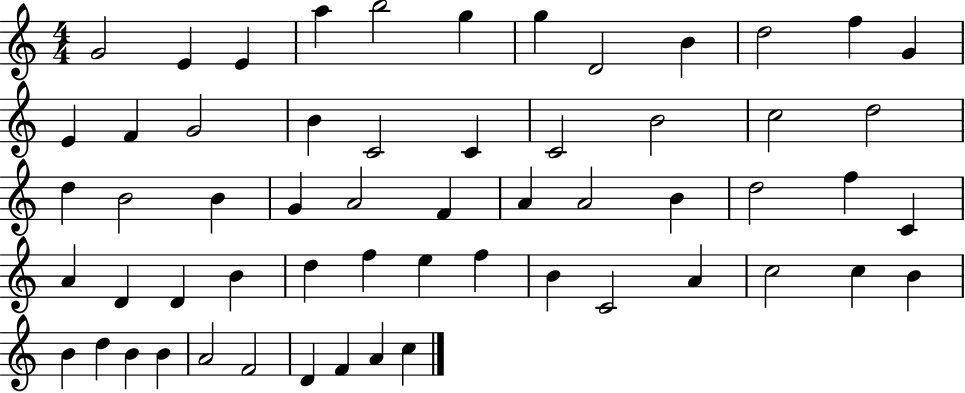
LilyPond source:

{
  \clef treble
  \numericTimeSignature
  \time 4/4
  \key c \major
  g'2 e'4 e'4 | a''4 b''2 g''4 | g''4 d'2 b'4 | d''2 f''4 g'4 | \break e'4 f'4 g'2 | b'4 c'2 c'4 | c'2 b'2 | c''2 d''2 | \break d''4 b'2 b'4 | g'4 a'2 f'4 | a'4 a'2 b'4 | d''2 f''4 c'4 | \break a'4 d'4 d'4 b'4 | d''4 f''4 e''4 f''4 | b'4 c'2 a'4 | c''2 c''4 b'4 | \break b'4 d''4 b'4 b'4 | a'2 f'2 | d'4 f'4 a'4 c''4 | \bar "|."
}